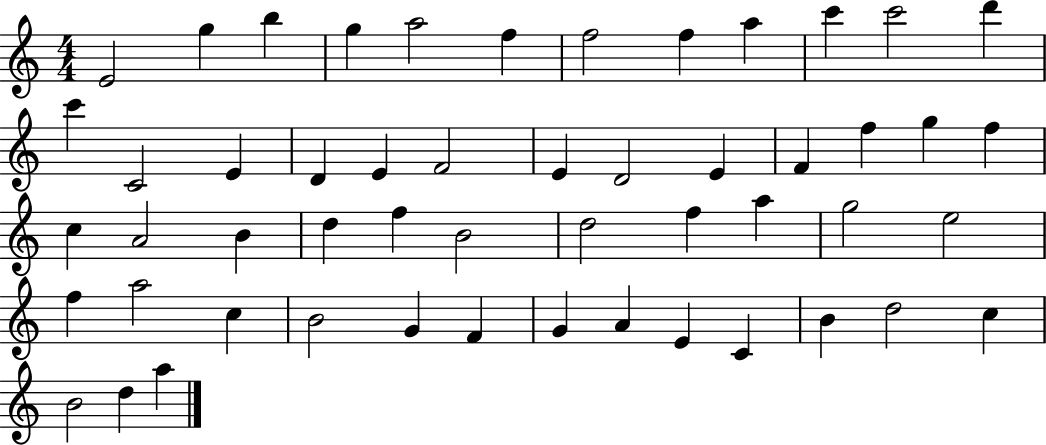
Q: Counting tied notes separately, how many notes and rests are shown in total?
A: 52